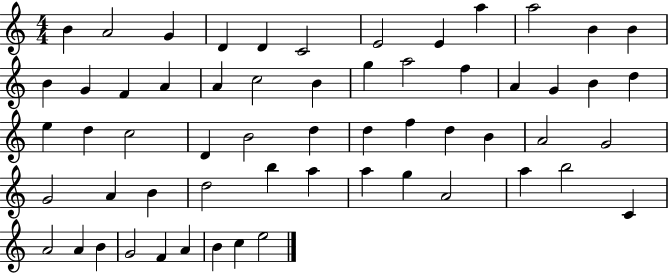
X:1
T:
M:4/4
L:1/8
K:C
B2 A4 G2 | D2 D2 C4 | E4 E2 a2 | a4 B2 B2 |
B2 G2 F2 A2 | A2 c4 B2 | g2 a4 f2 | A2 G2 B2 d2 |
e2 d2 c4 | D2 B4 d2 | d2 f2 d2 B2 | A4 G4 |
G4 A2 B2 | d4 b2 a2 | a2 g2 A4 | a2 b4 C2 |
A4 A2 B2 | G4 F2 A2 | B2 c2 e4 |]